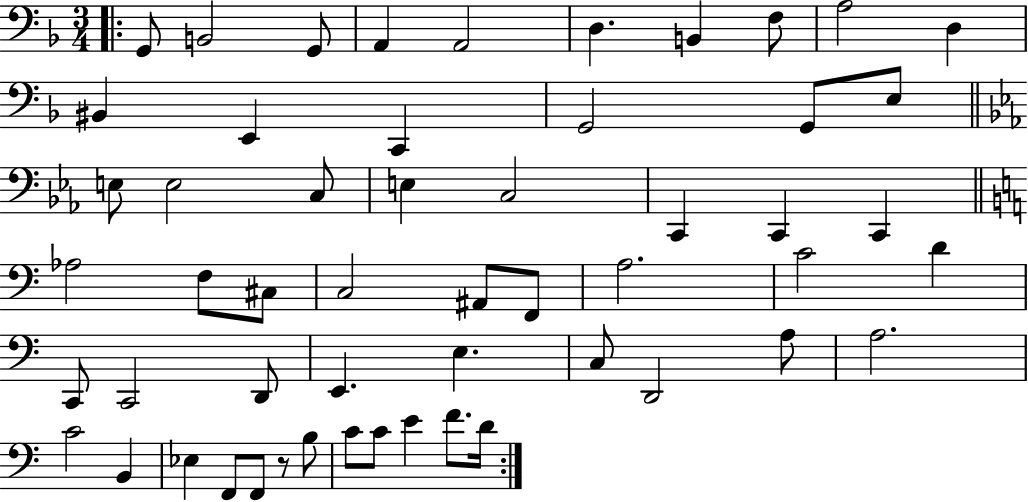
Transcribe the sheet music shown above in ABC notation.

X:1
T:
M:3/4
L:1/8
K:F clef=bass
|: G,, =B,,4 G,, | A,,2 A,,4 | D,3 =B,,2 F, | A,4 D,2 |
^B,,2 E,,2 C,,2 | G,,4 G,, E, ||
K:Eb clef=bass
=E, =E,4 C, | =E,2 C,4 | C,,2 C,,2 C,,2 ||
K:C clef=bass
_A,4 F, ^C, | C,4 ^A,, F,, | A,6 | C4 D2 |
C,, C,,4 D,, | E,,3 E,3 | C, D,,4 A, | A,6 |
C4 B,,2 | _E,2 F,, F,, z B, | C C E2 F3/2 D/2 :|